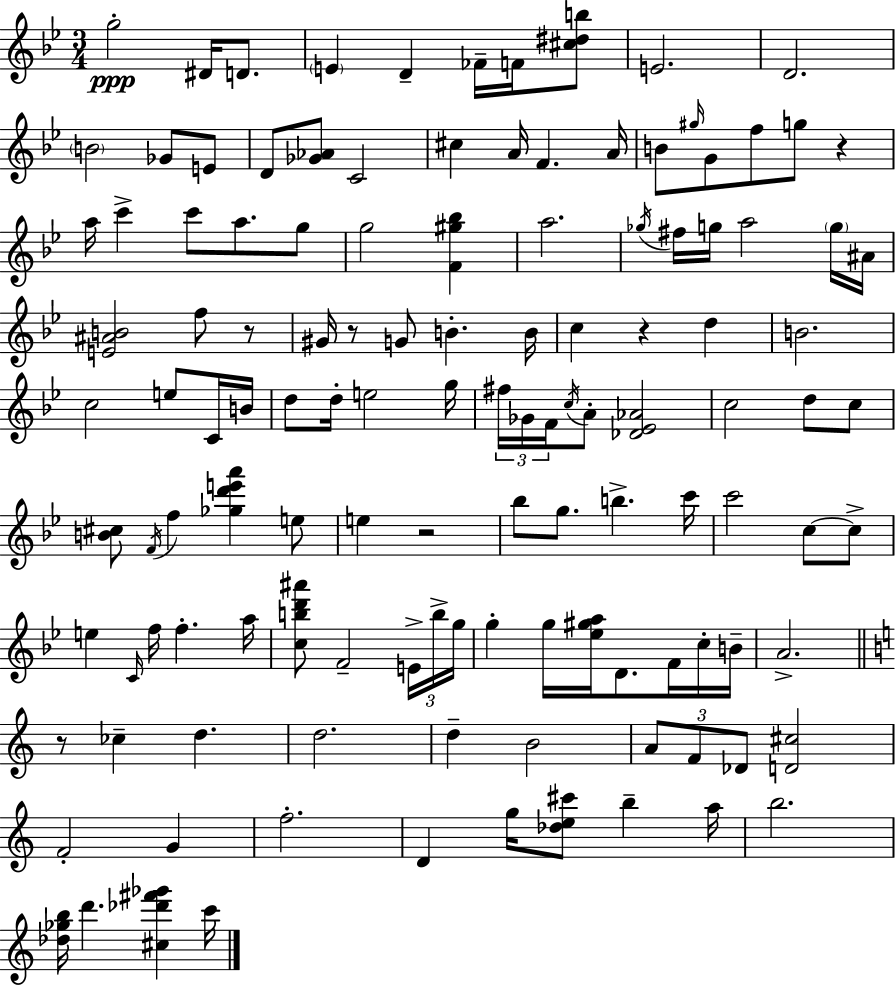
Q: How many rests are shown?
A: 6